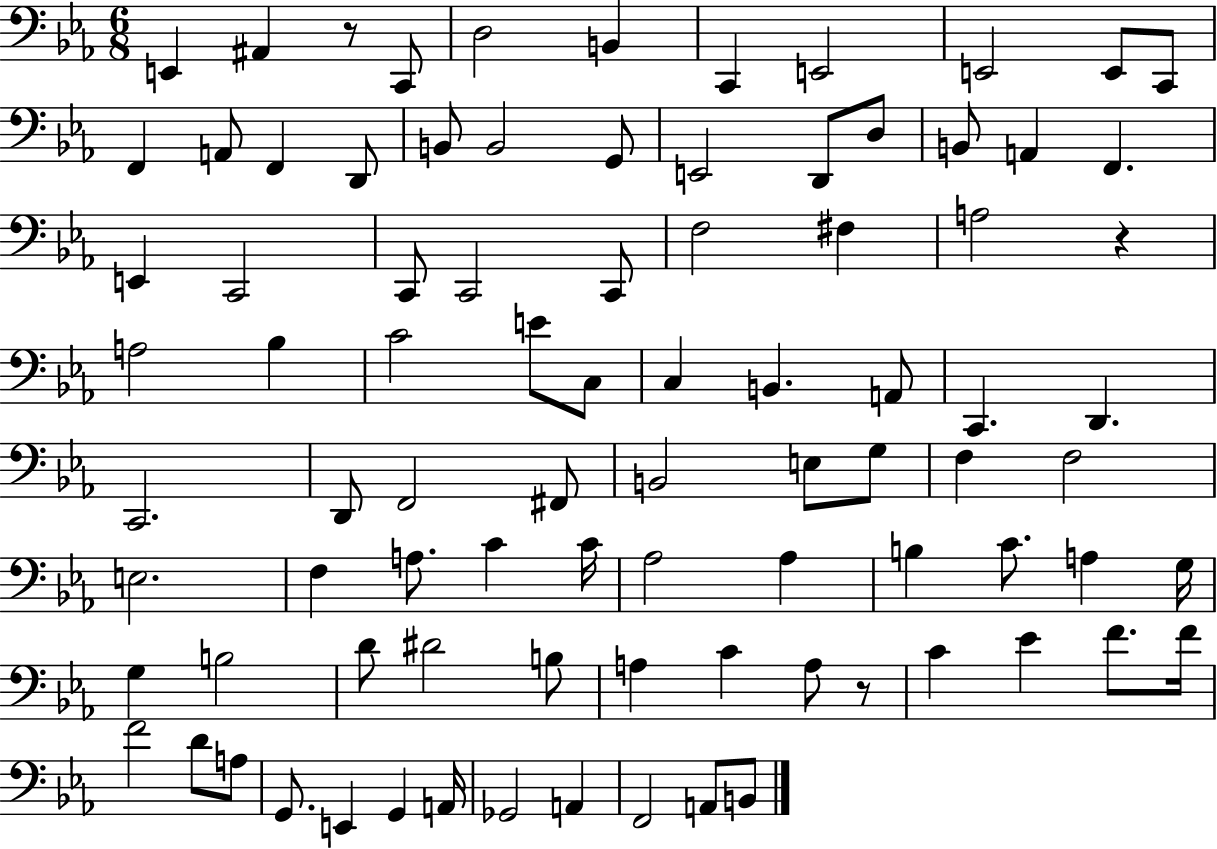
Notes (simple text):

E2/q A#2/q R/e C2/e D3/h B2/q C2/q E2/h E2/h E2/e C2/e F2/q A2/e F2/q D2/e B2/e B2/h G2/e E2/h D2/e D3/e B2/e A2/q F2/q. E2/q C2/h C2/e C2/h C2/e F3/h F#3/q A3/h R/q A3/h Bb3/q C4/h E4/e C3/e C3/q B2/q. A2/e C2/q. D2/q. C2/h. D2/e F2/h F#2/e B2/h E3/e G3/e F3/q F3/h E3/h. F3/q A3/e. C4/q C4/s Ab3/h Ab3/q B3/q C4/e. A3/q G3/s G3/q B3/h D4/e D#4/h B3/e A3/q C4/q A3/e R/e C4/q Eb4/q F4/e. F4/s F4/h D4/e A3/e G2/e. E2/q G2/q A2/s Gb2/h A2/q F2/h A2/e B2/e